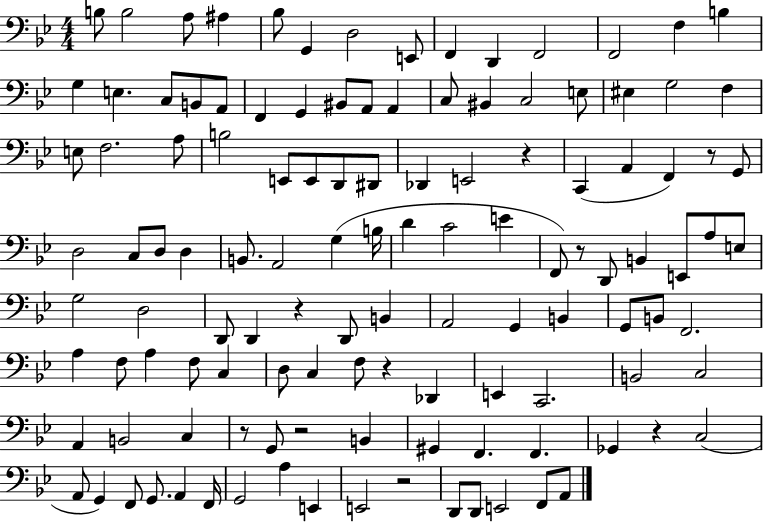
{
  \clef bass
  \numericTimeSignature
  \time 4/4
  \key bes \major
  b8 b2 a8 ais4 | bes8 g,4 d2 e,8 | f,4 d,4 f,2 | f,2 f4 b4 | \break g4 e4. c8 b,8 a,8 | f,4 g,4 bis,8 a,8 a,4 | c8 bis,4 c2 e8 | eis4 g2 f4 | \break e8 f2. a8 | b2 e,8 e,8 d,8 dis,8 | des,4 e,2 r4 | c,4( a,4 f,4) r8 g,8 | \break d2 c8 d8 d4 | b,8. a,2 g4( b16 | d'4 c'2 e'4 | f,8) r8 d,8 b,4 e,8 a8 e8 | \break g2 d2 | d,8 d,4 r4 d,8 b,4 | a,2 g,4 b,4 | g,8 b,8 f,2. | \break a4 f8 a4 f8 c4 | d8 c4 f8 r4 des,4 | e,4 c,2. | b,2 c2 | \break a,4 b,2 c4 | r8 g,8 r2 b,4 | gis,4 f,4. f,4. | ges,4 r4 c2( | \break a,8 g,4) f,8 g,8. a,4 f,16 | g,2 a4 e,4 | e,2 r2 | d,8 d,8 e,2 f,8 a,8 | \break \bar "|."
}